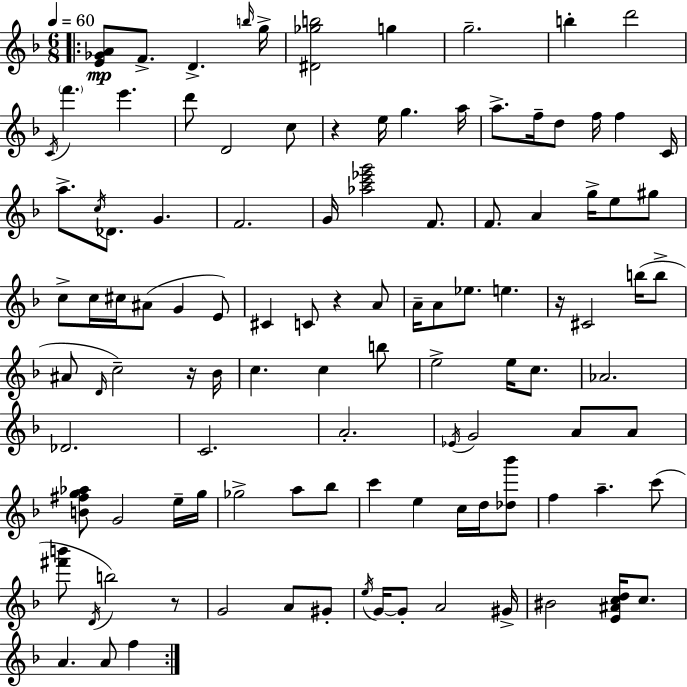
X:1
T:
M:6/8
L:1/8
Q:1/4=60
K:Dm
|: !mp![E_GA] !accent!F3/2 !accent!D3 {=b/2} !accent!=g/2 | [^D_g=b]4 =g2 | !tenuto!g6 | .=b2 d'4 |
{/C/2} f'3 e'3 | d' D4 c | z2 e/2 g3 a/2 | !accent!a3/2 !tenuto!f/2 d f/2 f2 C/2 |
!accent!a3/2 {/c/2} _D3/2 G3 | F6 | G/2 [_ac'_e'g']4 F3/2 | F3/2 A2 !accent!g/2 e ^g |
!accent!c c/2 ^c/2 (^A G2 E) | ^C2 =C z2 A | !tenuto!A/2 A _e3/2 =e3 | z/2 ^C4 (=b/2 !accent!=b |
^A {D/2} !tenuto!c4) z/2 B/2 | c3 c2 =b | !accent!e4 e/2 c3/2 | _A6 |
_D6 | C6 | .A6 | {/_E/2} G4 A A |
[=B^fg_a] G4 !tenuto!e/2 g/2 | !accent!_g4 a b | c'2 e2 c/2 d/2 [_db'] | f2 !tenuto!a3 (c' |
[^f'=b'] {/D/2} =b4) z | G4 A .^G | {/e/2} G/2- .G A4 !accent!^G/2 | ^B4 [E^Acd]/2 c3/2 |
A3 A f2 :|